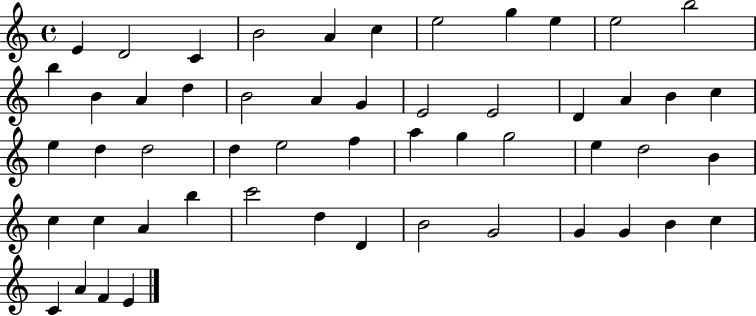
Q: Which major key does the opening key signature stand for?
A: C major